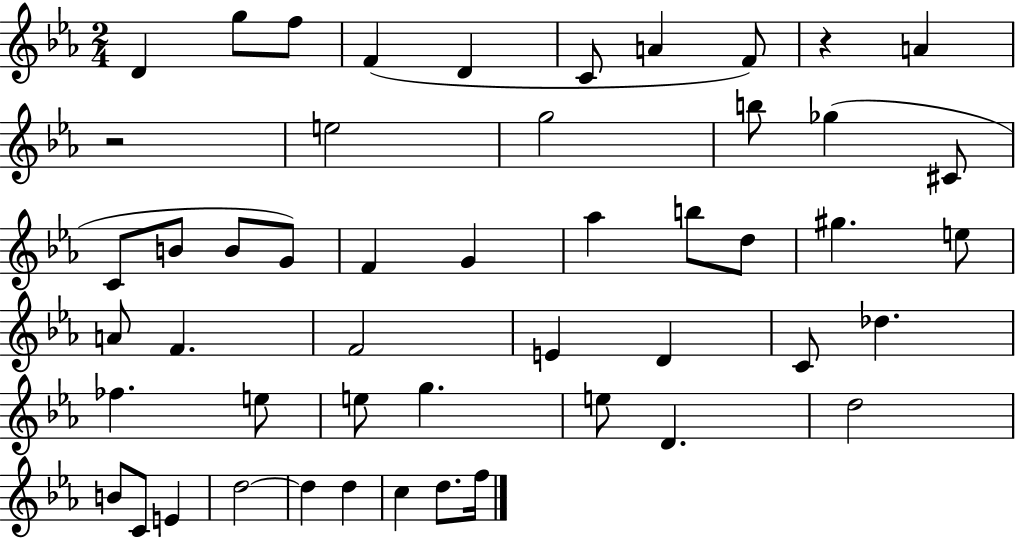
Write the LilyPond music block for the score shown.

{
  \clef treble
  \numericTimeSignature
  \time 2/4
  \key ees \major
  d'4 g''8 f''8 | f'4( d'4 | c'8 a'4 f'8) | r4 a'4 | \break r2 | e''2 | g''2 | b''8 ges''4( cis'8 | \break c'8 b'8 b'8 g'8) | f'4 g'4 | aes''4 b''8 d''8 | gis''4. e''8 | \break a'8 f'4. | f'2 | e'4 d'4 | c'8 des''4. | \break fes''4. e''8 | e''8 g''4. | e''8 d'4. | d''2 | \break b'8 c'8 e'4 | d''2~ | d''4 d''4 | c''4 d''8. f''16 | \break \bar "|."
}